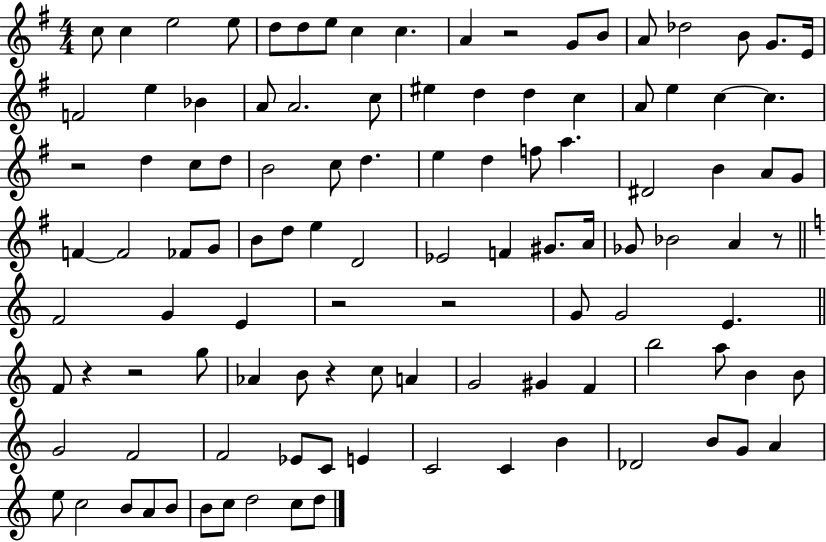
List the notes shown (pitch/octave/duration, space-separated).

C5/e C5/q E5/h E5/e D5/e D5/e E5/e C5/q C5/q. A4/q R/h G4/e B4/e A4/e Db5/h B4/e G4/e. E4/s F4/h E5/q Bb4/q A4/e A4/h. C5/e E#5/q D5/q D5/q C5/q A4/e E5/q C5/q C5/q. R/h D5/q C5/e D5/e B4/h C5/e D5/q. E5/q D5/q F5/e A5/q. D#4/h B4/q A4/e G4/e F4/q F4/h Fb4/e G4/e B4/e D5/e E5/q D4/h Eb4/h F4/q G#4/e. A4/s Gb4/e Bb4/h A4/q R/e F4/h G4/q E4/q R/h R/h G4/e G4/h E4/q. F4/e R/q R/h G5/e Ab4/q B4/e R/q C5/e A4/q G4/h G#4/q F4/q B5/h A5/e B4/q B4/e G4/h F4/h F4/h Eb4/e C4/e E4/q C4/h C4/q B4/q Db4/h B4/e G4/e A4/q E5/e C5/h B4/e A4/e B4/e B4/e C5/e D5/h C5/e D5/e